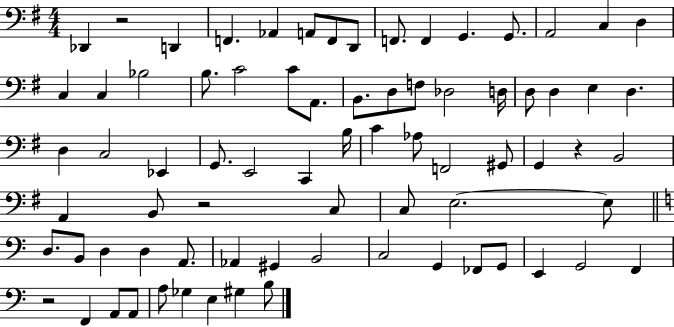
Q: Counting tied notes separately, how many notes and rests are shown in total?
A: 76